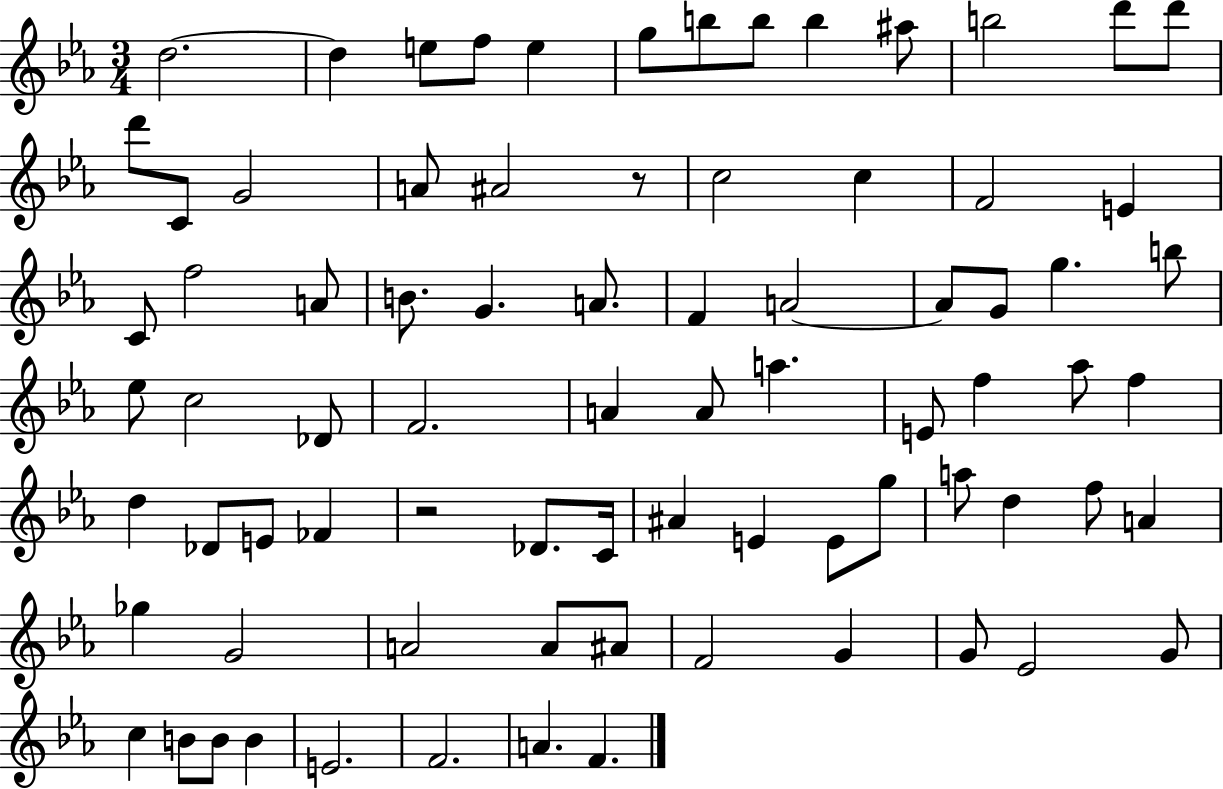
D5/h. D5/q E5/e F5/e E5/q G5/e B5/e B5/e B5/q A#5/e B5/h D6/e D6/e D6/e C4/e G4/h A4/e A#4/h R/e C5/h C5/q F4/h E4/q C4/e F5/h A4/e B4/e. G4/q. A4/e. F4/q A4/h A4/e G4/e G5/q. B5/e Eb5/e C5/h Db4/e F4/h. A4/q A4/e A5/q. E4/e F5/q Ab5/e F5/q D5/q Db4/e E4/e Fb4/q R/h Db4/e. C4/s A#4/q E4/q E4/e G5/e A5/e D5/q F5/e A4/q Gb5/q G4/h A4/h A4/e A#4/e F4/h G4/q G4/e Eb4/h G4/e C5/q B4/e B4/e B4/q E4/h. F4/h. A4/q. F4/q.